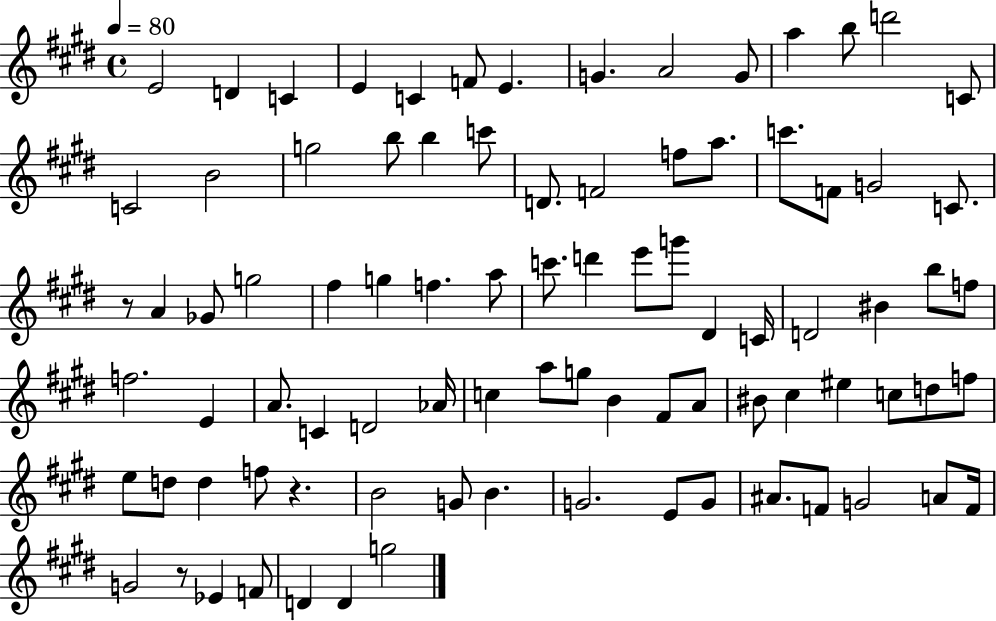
E4/h D4/q C4/q E4/q C4/q F4/e E4/q. G4/q. A4/h G4/e A5/q B5/e D6/h C4/e C4/h B4/h G5/h B5/e B5/q C6/e D4/e. F4/h F5/e A5/e. C6/e. F4/e G4/h C4/e. R/e A4/q Gb4/e G5/h F#5/q G5/q F5/q. A5/e C6/e. D6/q E6/e G6/e D#4/q C4/s D4/h B#4/q B5/e F5/e F5/h. E4/q A4/e. C4/q D4/h Ab4/s C5/q A5/e G5/e B4/q F#4/e A4/e B#4/e C#5/q E#5/q C5/e D5/e F5/e E5/e D5/e D5/q F5/e R/q. B4/h G4/e B4/q. G4/h. E4/e G4/e A#4/e. F4/e G4/h A4/e F4/s G4/h R/e Eb4/q F4/e D4/q D4/q G5/h